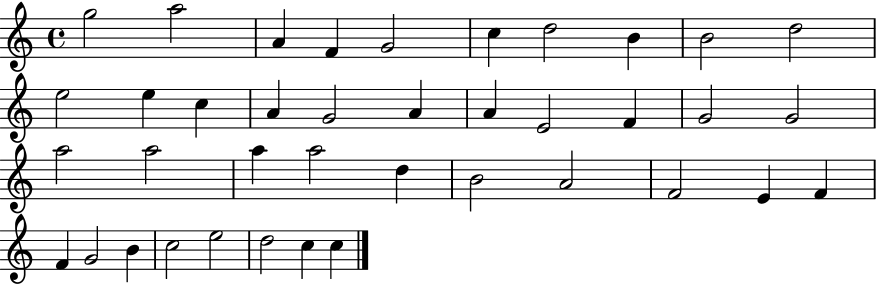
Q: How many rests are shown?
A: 0